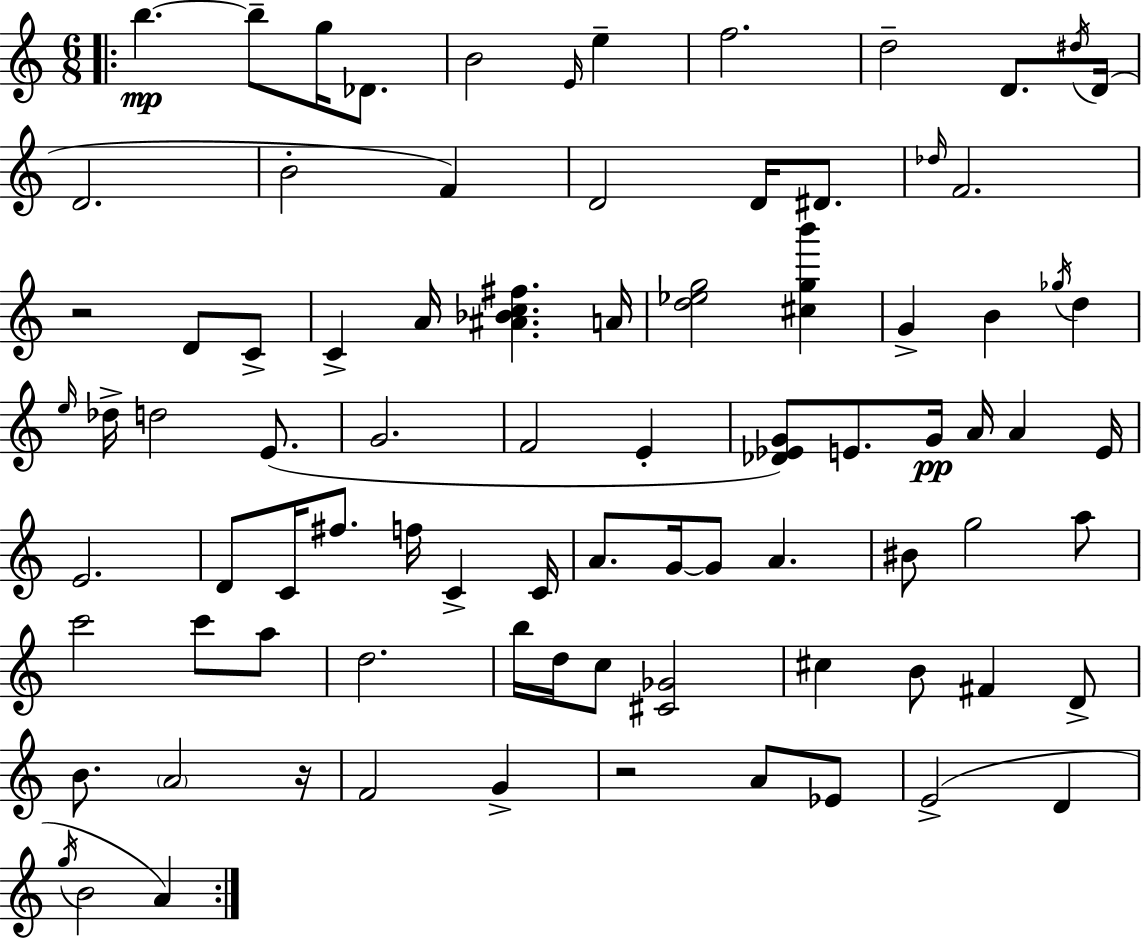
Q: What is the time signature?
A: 6/8